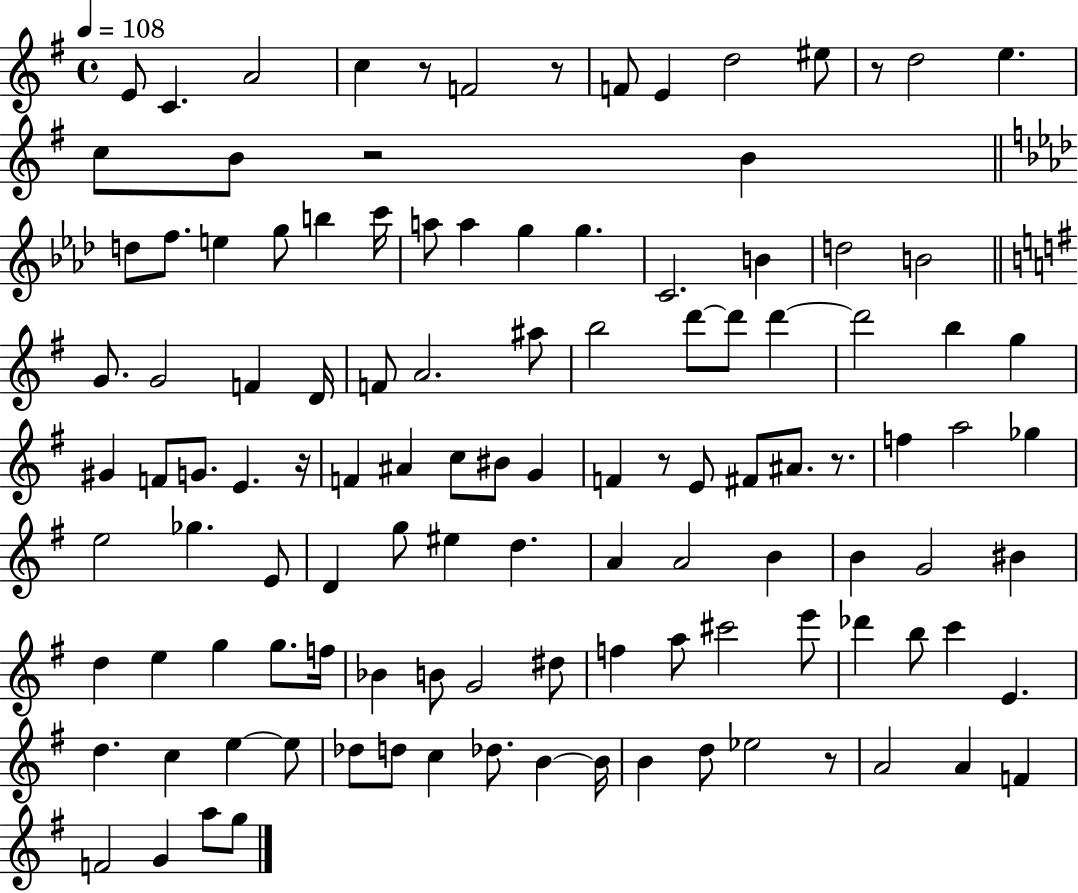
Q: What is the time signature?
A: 4/4